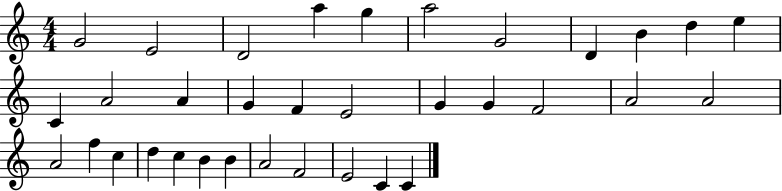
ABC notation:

X:1
T:
M:4/4
L:1/8
K:C
G4 E4 | D4 a2 g2 | a4 G4 | D2 B2 d2 e2 |
C2 A4 A2 | G2 F2 E4 | G2 G2 F4 | A4 A4 |
A4 f2 c2 | d2 c2 B2 B2 | A4 F4 | E4 C2 C2 |]